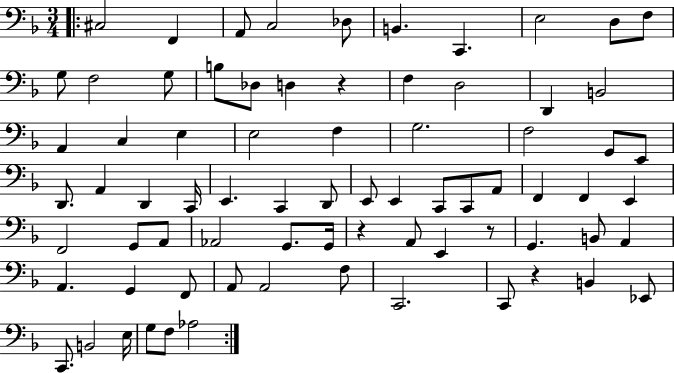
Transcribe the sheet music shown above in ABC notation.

X:1
T:
M:3/4
L:1/8
K:F clef=bass
|: ^C,4 F,,2 | A,, C,4 _D, | =B,,3 C,,3 | E,4 D, F, |
G, F,4 G, | =B, _D, =D,2 z2 | F,2 D,4 | D,,2 =B,,4 |
A,,2 C,2 E,2 | E,4 F,2 | G,6 | F,4 G,, E,, |
D,,3/2 A,,2 D,,2 C,,/2 | E,,3 C,,2 D,, | E,, E,,2 C,, C,, A,, | F,,2 F,,2 E,,2 |
F,,4 G,, A,, | _A,,4 G,,3/2 G,,/2 | z2 A,, E,,2 z | G,,3 =B,, A,,2 |
A,,3 G,,2 F,, | A,, A,,4 F, | C,,6 | C,, z2 =B,,2 _E,, |
C,,3/2 =B,,4 E,/2 | G, F, _A,4 :|